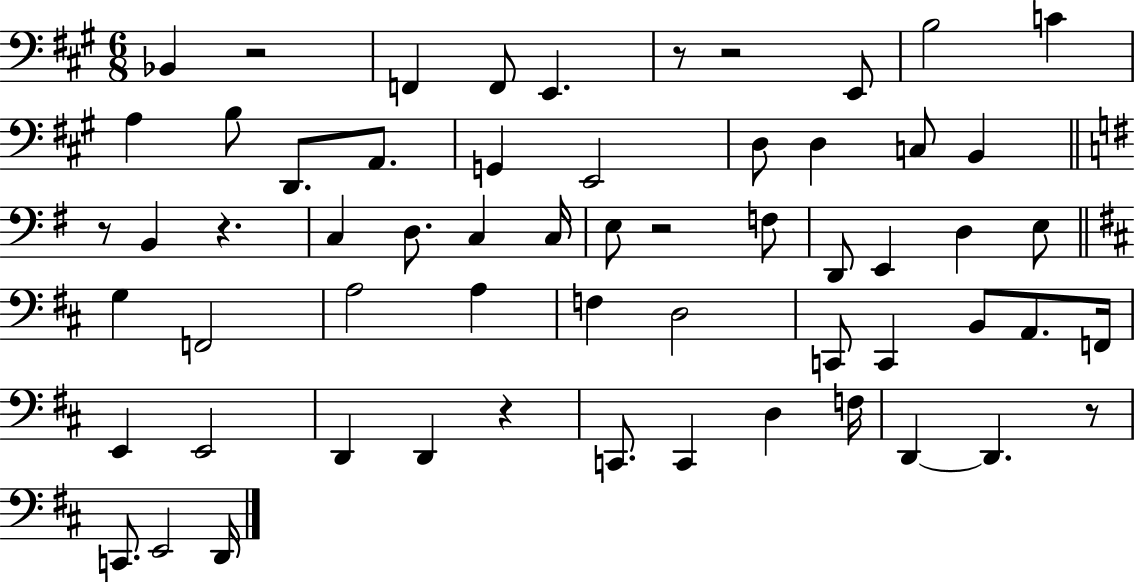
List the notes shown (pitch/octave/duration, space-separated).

Bb2/q R/h F2/q F2/e E2/q. R/e R/h E2/e B3/h C4/q A3/q B3/e D2/e. A2/e. G2/q E2/h D3/e D3/q C3/e B2/q R/e B2/q R/q. C3/q D3/e. C3/q C3/s E3/e R/h F3/e D2/e E2/q D3/q E3/e G3/q F2/h A3/h A3/q F3/q D3/h C2/e C2/q B2/e A2/e. F2/s E2/q E2/h D2/q D2/q R/q C2/e. C2/q D3/q F3/s D2/q D2/q. R/e C2/e. E2/h D2/s